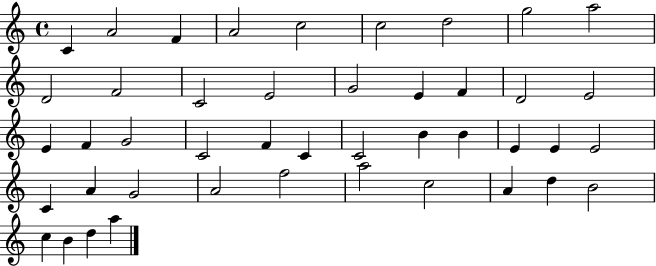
{
  \clef treble
  \time 4/4
  \defaultTimeSignature
  \key c \major
  c'4 a'2 f'4 | a'2 c''2 | c''2 d''2 | g''2 a''2 | \break d'2 f'2 | c'2 e'2 | g'2 e'4 f'4 | d'2 e'2 | \break e'4 f'4 g'2 | c'2 f'4 c'4 | c'2 b'4 b'4 | e'4 e'4 e'2 | \break c'4 a'4 g'2 | a'2 f''2 | a''2 c''2 | a'4 d''4 b'2 | \break c''4 b'4 d''4 a''4 | \bar "|."
}